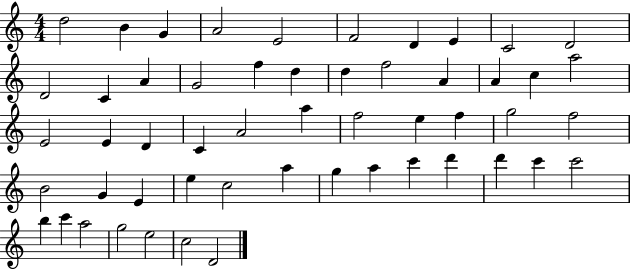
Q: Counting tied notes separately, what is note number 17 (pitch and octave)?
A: D5